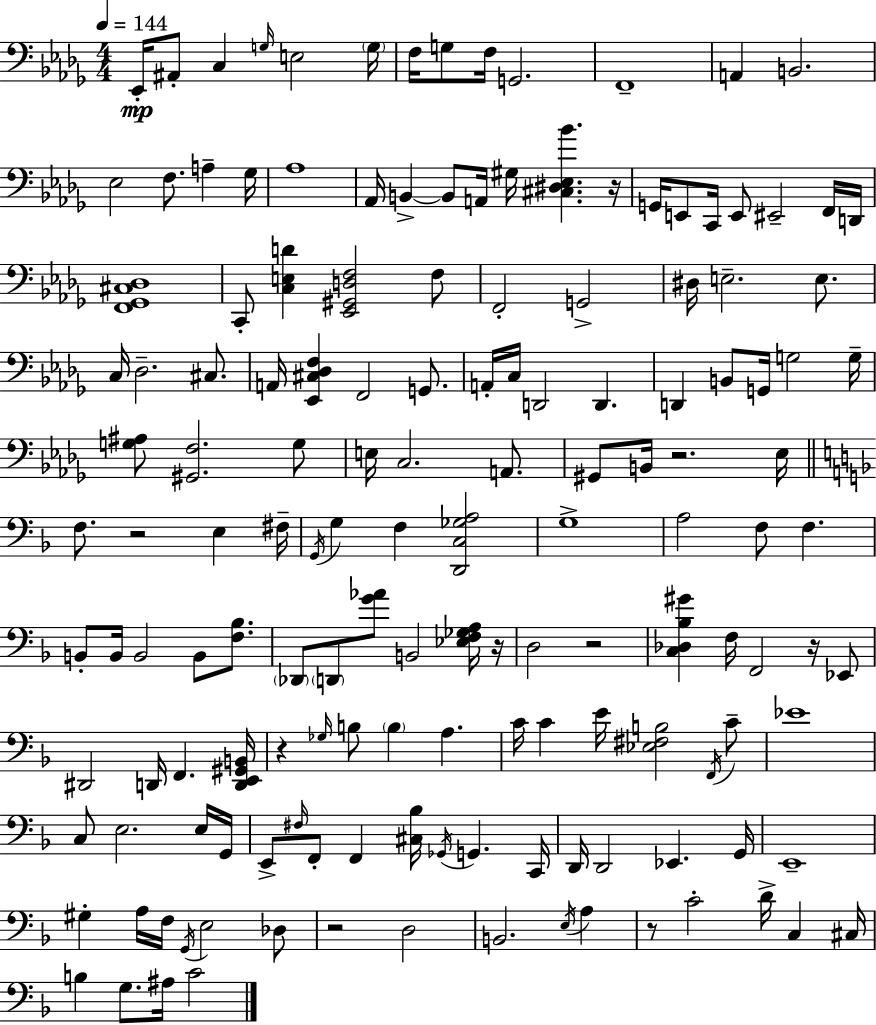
Eb2/s A#2/e C3/q {G3/s} E3/h G3/s F3/s G3/e F3/s G2/h. F2/w A2/q B2/h. Eb3/h F3/e. A3/q Gb3/s Ab3/w Ab2/s B2/q B2/e A2/s G#3/s [C#3,D#3,Eb3,Bb4]/q. R/s G2/s E2/e C2/s E2/e E#2/h F2/s D2/s [F2,Gb2,C#3,Db3]/w C2/e [C3,E3,D4]/q [Eb2,G#2,D3,F3]/h F3/e F2/h G2/h D#3/s E3/h. E3/e. C3/s Db3/h. C#3/e. A2/s [Eb2,C#3,Db3,F3]/q F2/h G2/e. A2/s C3/s D2/h D2/q. D2/q B2/e G2/s G3/h G3/s [G3,A#3]/e [G#2,F3]/h. G3/e E3/s C3/h. A2/e. G#2/e B2/s R/h. Eb3/s F3/e. R/h E3/q F#3/s {G2/s} G3/q F3/q [D2,C3,Gb3,A3]/h G3/w A3/h F3/e F3/q. B2/e B2/s B2/h B2/e [F3,Bb3]/e. Db2/e D2/e [G4,Ab4]/e B2/h [Eb3,F3,Gb3,A3]/s R/s D3/h R/h [C3,Db3,Bb3,G#4]/q F3/s F2/h R/s Eb2/e D#2/h D2/s F2/q. [D2,E2,G#2,B2]/s R/q {Gb3/s} B3/e B3/q A3/q. C4/s C4/q E4/s [Eb3,F#3,B3]/h {F2/s} C4/e Eb4/w C3/e E3/h. E3/s G2/s E2/e {F#3/s} F2/e F2/q [C#3,Bb3]/s {Gb2/s} G2/q. C2/s D2/s D2/h Eb2/q. G2/s E2/w G#3/q A3/s F3/s {G2/s} E3/h Db3/e R/h D3/h B2/h. {E3/s} A3/q R/e C4/h D4/s C3/q C#3/s B3/q G3/e. A#3/s C4/h